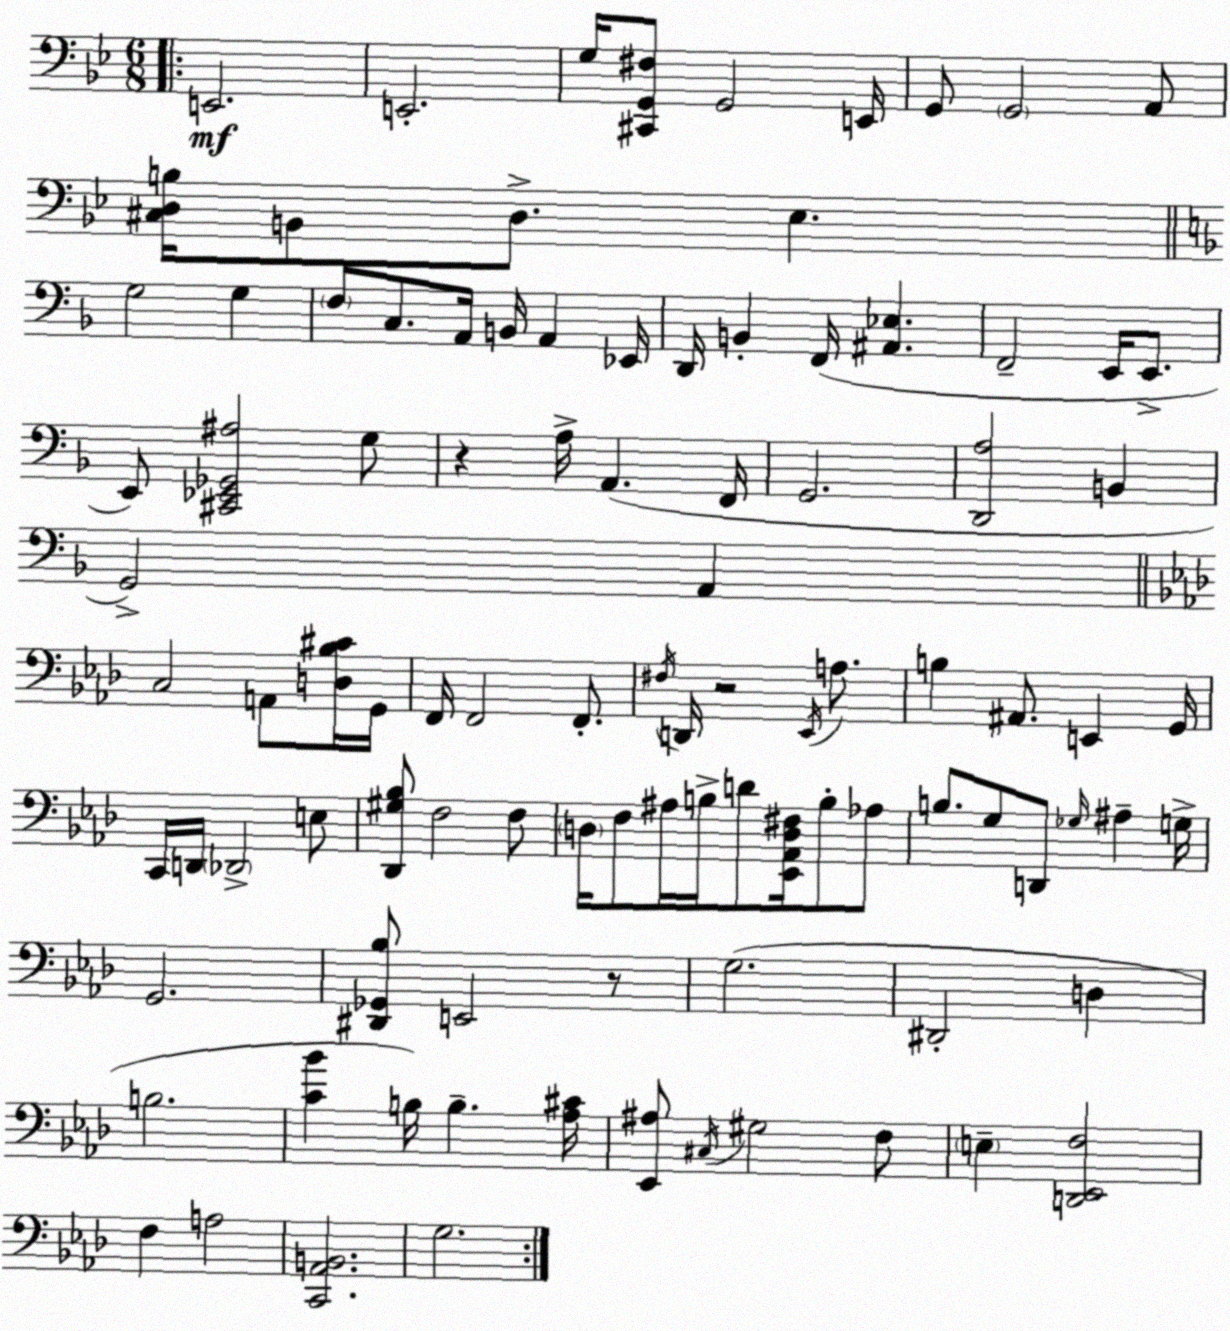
X:1
T:
M:6/8
L:1/8
K:Gm clef=bass
|: !mf!=E,,6 | .=E,,6 | G,/2 [^C,,G,,^F,] G,,4 =E,,/2 | G,, G,,4 A,, |
[^C,D,=B,]/2 =B,, !accent!D,3/2 E,3 ||
K:F clef=bass
G,4 G,2 | F, C,3/2 A,,/2 =B,,/2 A,,2 _E,,/2 | D,,/2 .=B,,2 (F,,/2 [^A,,_E,]3 | !tenuto!F,,4 E,,/2 !accent!E,,3/2 |
E,,) [^C,,_E,,_G,,^A,]4 =G, | z2 !accent!A,/2 (A,,3 F,,/2 | G,,6 | [D,,A,]4 =B,,2 |
!accent!G,,4) A,,2 ||
K:Fm clef=bass
C,4 =A,, [=D,B,^C]/2 G,,/2 | F,,/2 F,,4 .F,,3/2 | {/^F,/2} =D,,/2 z4 {/E,,/2} =A,3/2 | =B,2 ^A,,3/2 =E,,2 G,,/2 |
C,,/2 =D,,/2 !accent!_D,,4 =E, | [D,,^G,B,] F,4 F, | =D,/2 F, ^A,/2 !accent!=B,/2 =D [E,,_A,,=D,^F,]/2 .=B, _A, | =B,3/2 G, =D,, {_G,/2} !tenuto!^A,2 !accent!=G,/2 |
G,,6 | [^D,,_G,,B,] =E,,4 z | (G,6 | .^D,,4 =D,2 |
=B,6 | [CB]2 =B,/2) !tenuto!=B,3 [A,^C]/2 | [E,,^A,] {/^C,/2} ^G,4 F, | !tenuto!=E,2 [=D,,_E,,F,]4 |
F,2 =A,4 | [C,,A,,=B,,]6 | G,6 :|